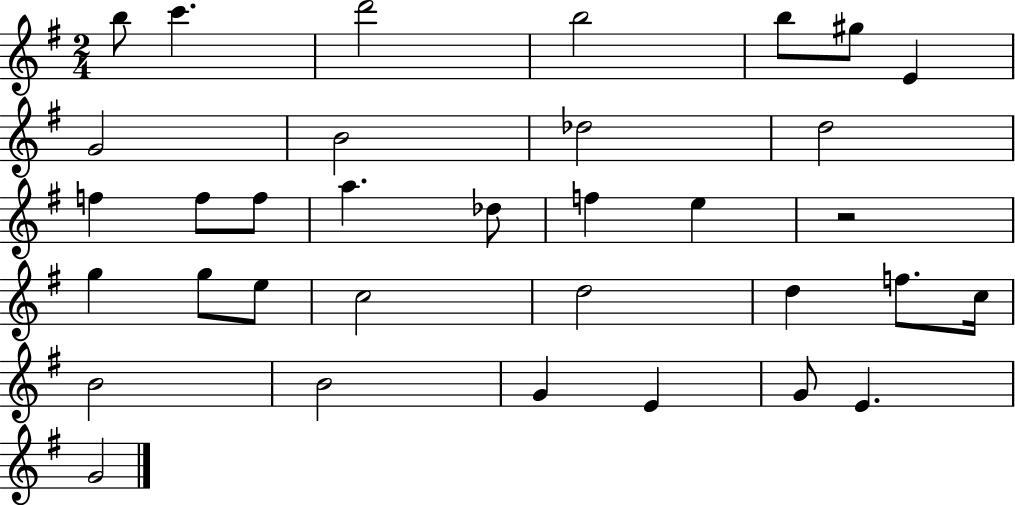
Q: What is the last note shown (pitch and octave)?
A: G4